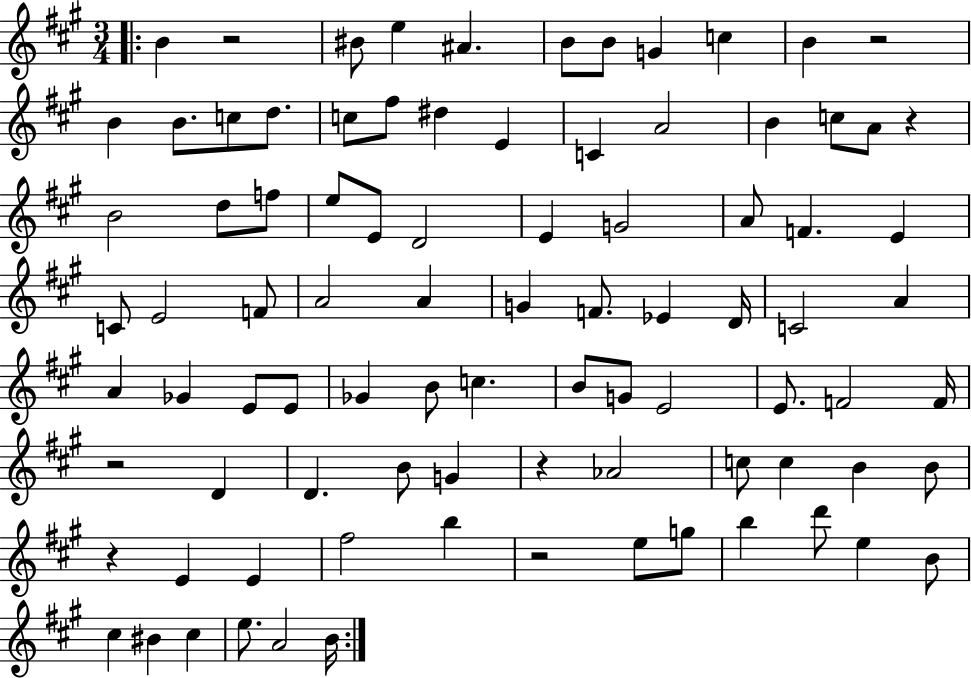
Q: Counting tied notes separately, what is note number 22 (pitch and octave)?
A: A4